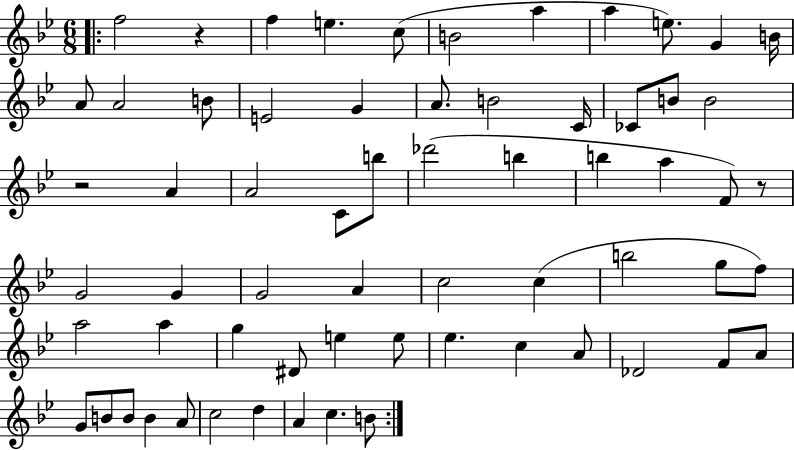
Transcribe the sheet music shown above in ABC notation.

X:1
T:
M:6/8
L:1/8
K:Bb
|: f4 z2 | f2 =e3 (c | =B4 a2 | a2 =e3/2) G2 =B/2 |
A A4 =B | =E4 G2 | A3/2 =B4 C/2 | _C =B =B4 |
z4 A2 | A4 C =b | (_d'4 =b2 | =b2 a2 F) z |
G4 G2 | G4 A2 | c4 (c2 | =b4 g f) |
a4 a2 | g2 ^D =e2 =e | e3 c2 A | _D4 F A |
G =B =B =B2 A | c4 d2 | A2 c3 =B :|